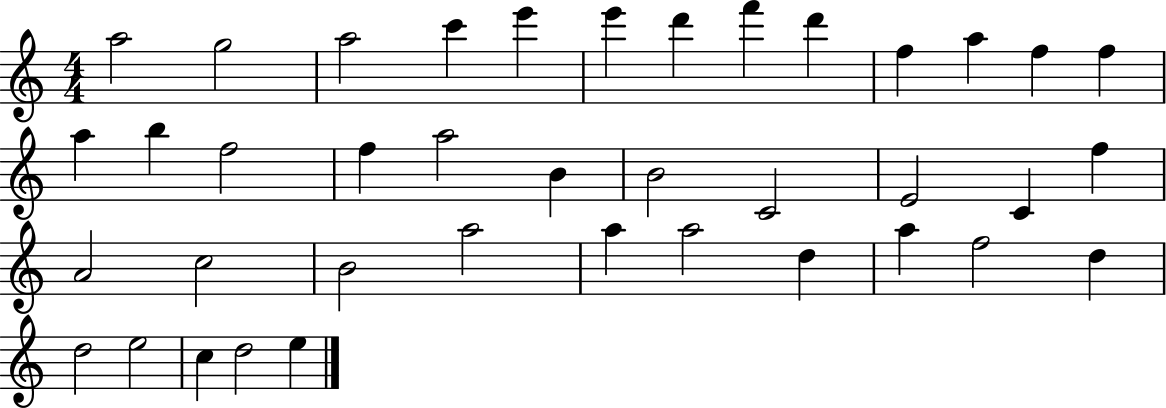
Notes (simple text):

A5/h G5/h A5/h C6/q E6/q E6/q D6/q F6/q D6/q F5/q A5/q F5/q F5/q A5/q B5/q F5/h F5/q A5/h B4/q B4/h C4/h E4/h C4/q F5/q A4/h C5/h B4/h A5/h A5/q A5/h D5/q A5/q F5/h D5/q D5/h E5/h C5/q D5/h E5/q